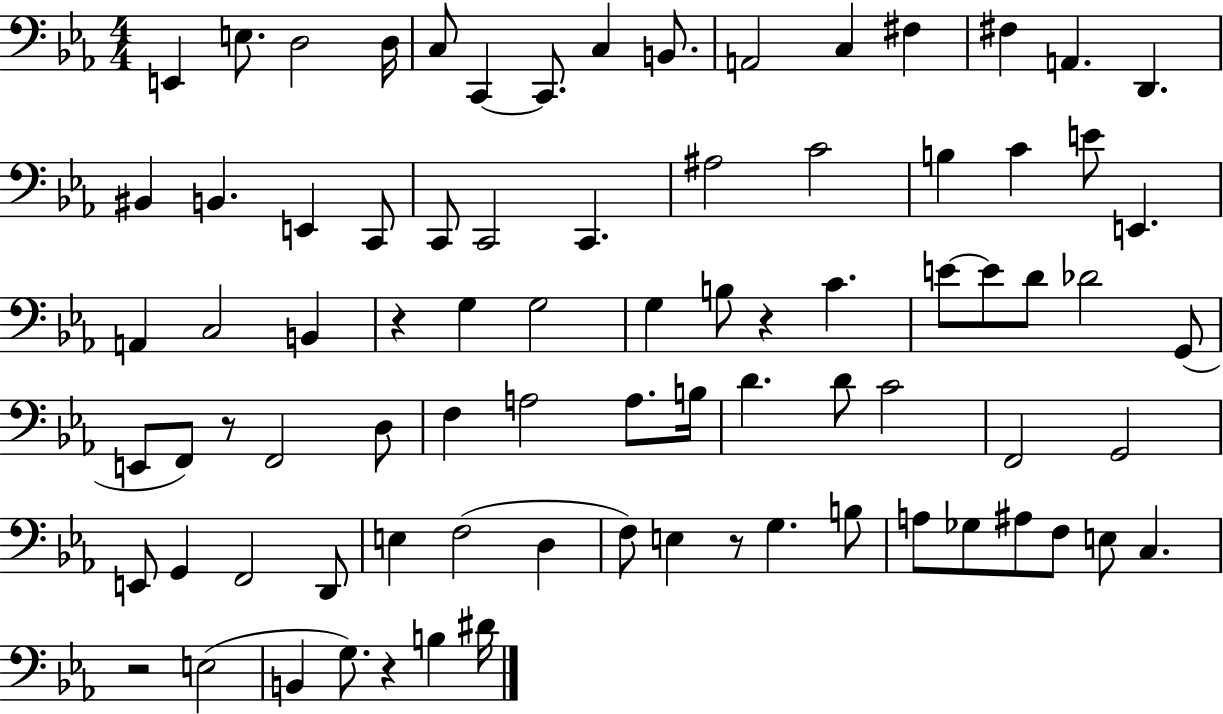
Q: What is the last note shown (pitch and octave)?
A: D#4